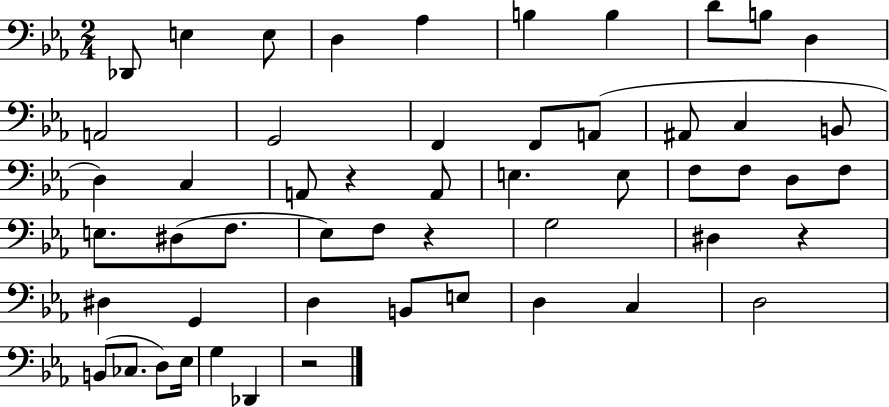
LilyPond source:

{
  \clef bass
  \numericTimeSignature
  \time 2/4
  \key ees \major
  des,8 e4 e8 | d4 aes4 | b4 b4 | d'8 b8 d4 | \break a,2 | g,2 | f,4 f,8 a,8( | ais,8 c4 b,8 | \break d4) c4 | a,8 r4 a,8 | e4. e8 | f8 f8 d8 f8 | \break e8. dis8( f8. | ees8) f8 r4 | g2 | dis4 r4 | \break dis4 g,4 | d4 b,8 e8 | d4 c4 | d2 | \break b,8( ces8. d8) ees16 | g4 des,4 | r2 | \bar "|."
}